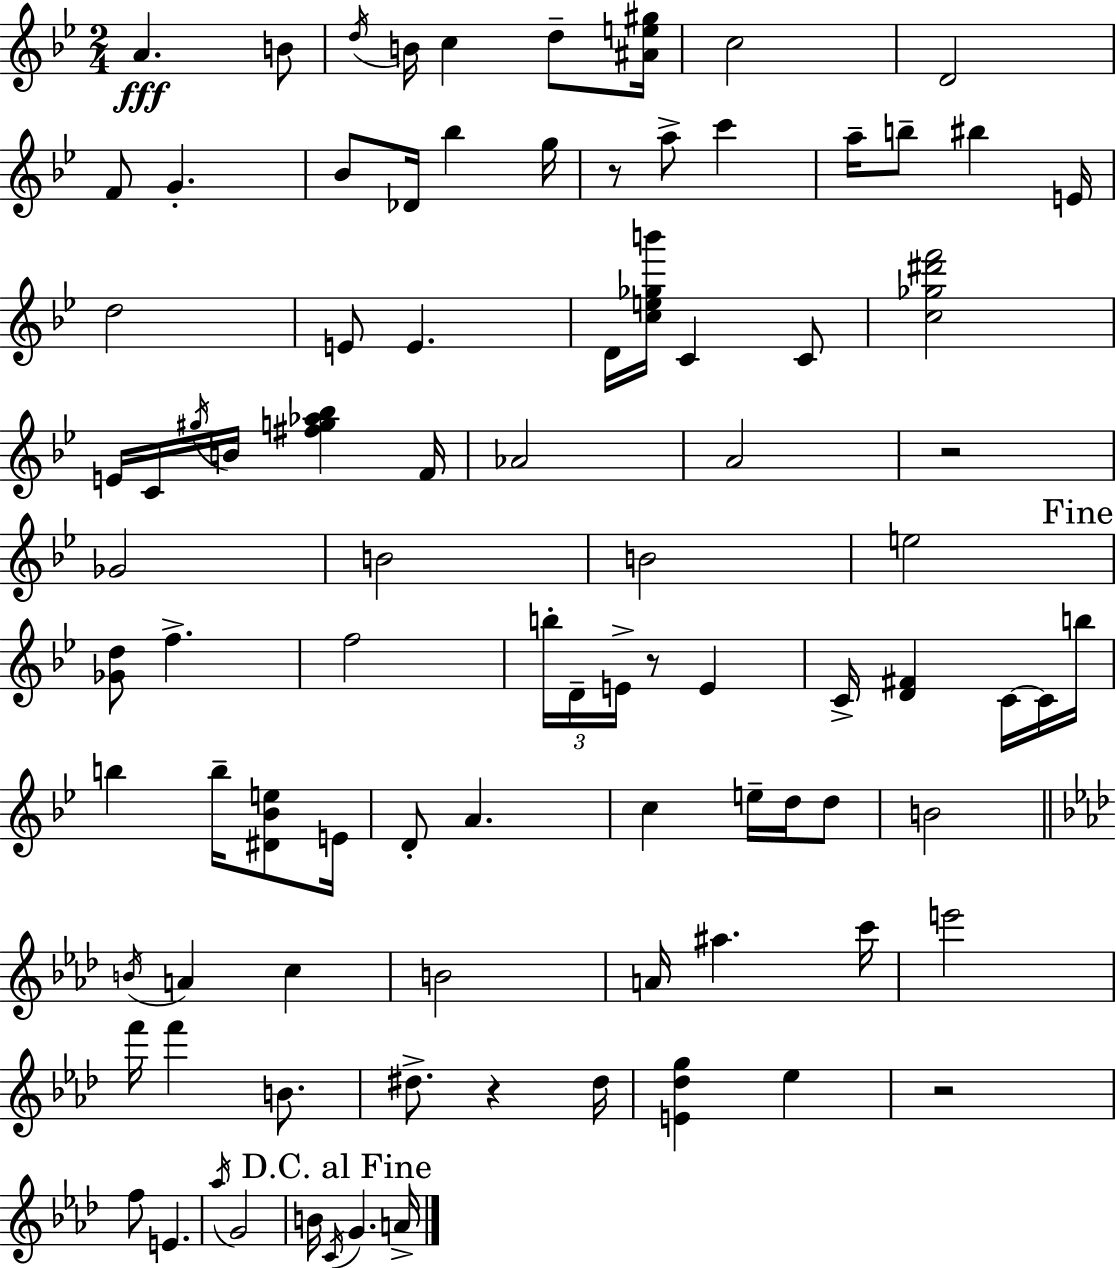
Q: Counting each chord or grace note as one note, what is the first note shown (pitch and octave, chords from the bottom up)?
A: A4